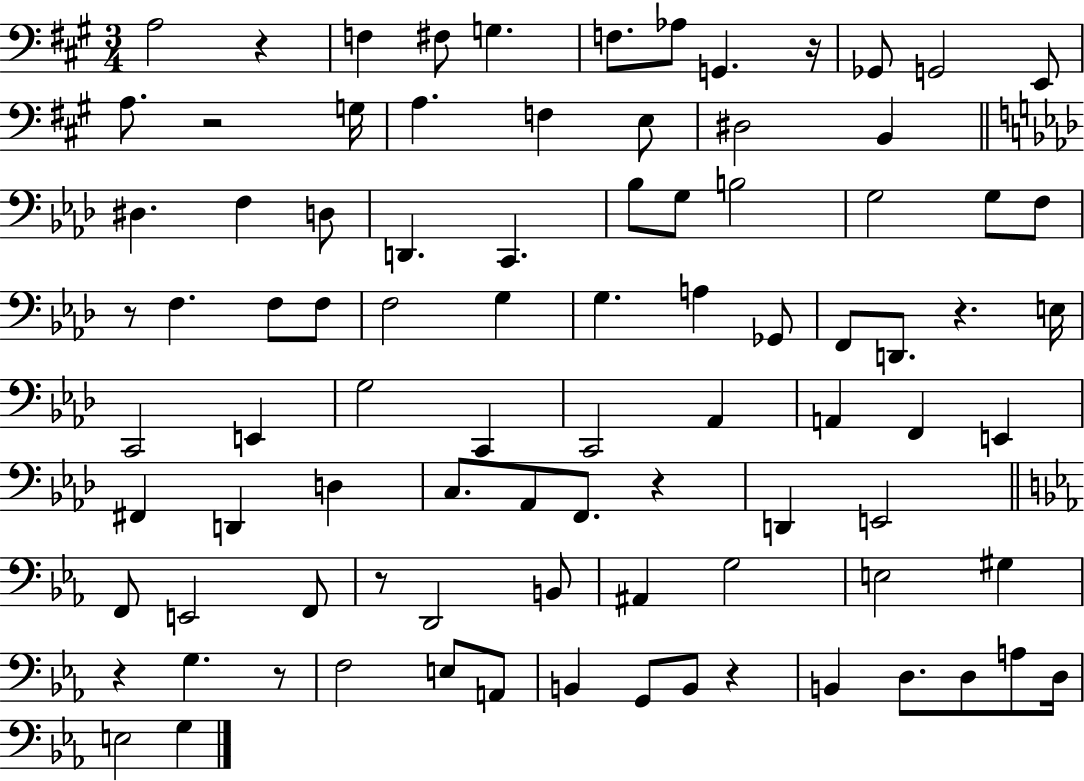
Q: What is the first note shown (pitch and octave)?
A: A3